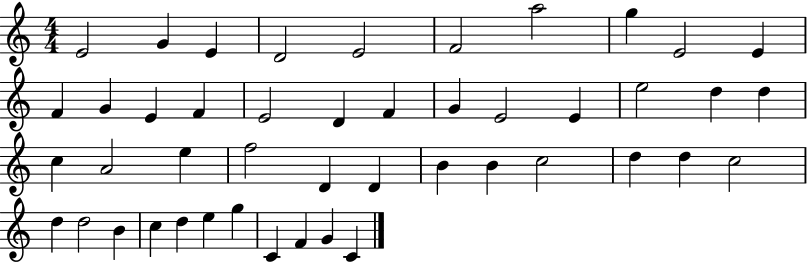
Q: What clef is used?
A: treble